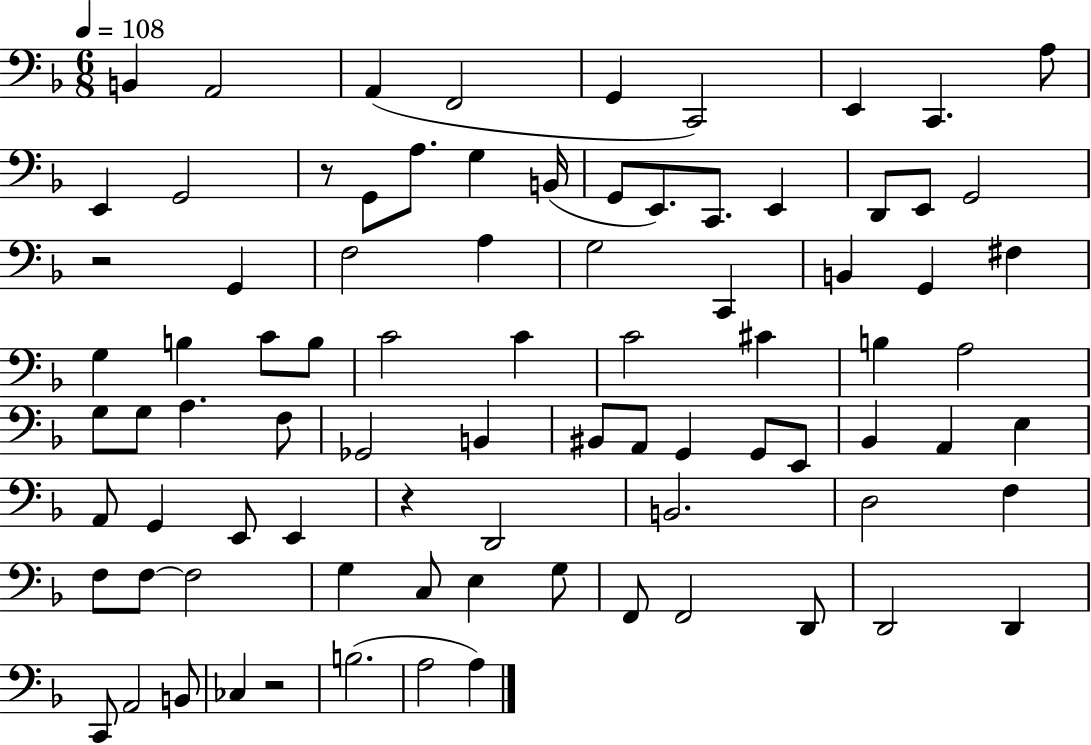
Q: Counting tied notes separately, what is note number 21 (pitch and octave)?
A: E2